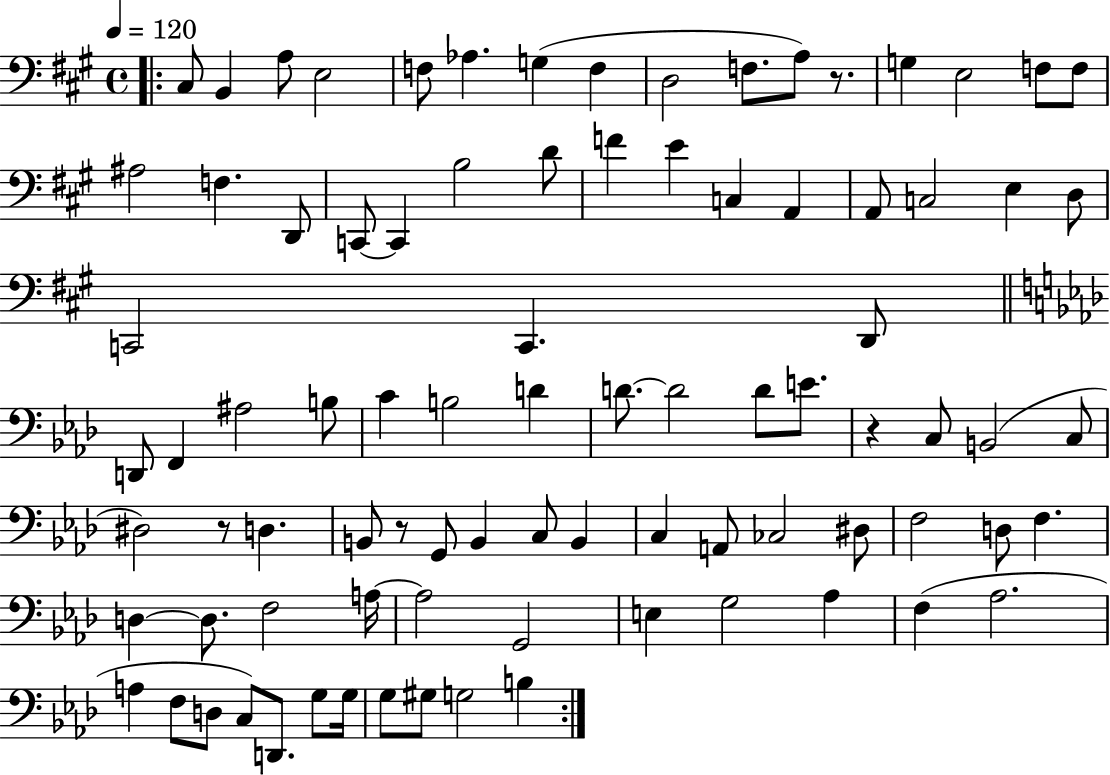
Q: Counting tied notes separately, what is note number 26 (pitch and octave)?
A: A2